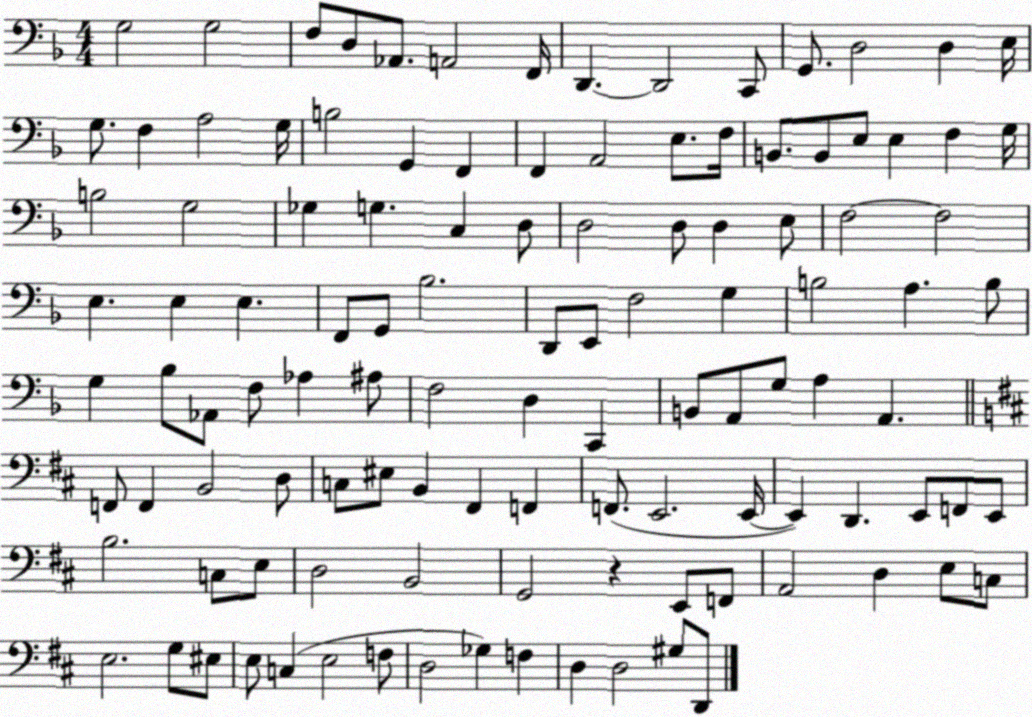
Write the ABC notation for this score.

X:1
T:
M:4/4
L:1/8
K:F clef=bass
G,4 G,4 | F, D, _A,,3/2 =A,,4 F,,/2 | D,,3- D,,4 C,, | G,,3/2 D,4 D,2 E,/2 |
G,3/2 F,2 A,4 G,/2 | =B,4 G,,2 F,,2 | F,,2 A,,4 E,3/2 F,/2 | =B,,3/2 =B,, E, E,2 F,2 G,/2 |
=B,4 G,4 | _G,2 =G,3 C,2 D, | D,4 D, D,2 E, | F,4- F,4 |
E,3 E,2 E,3 | F,, G,, B,6 | D,, E,, F,4 G,2 | =B,4 A,3 =B, |
G,2 B, _A,, F, _A,2 ^A, | F,4 D,2 C,,2 | =B,, A,, G, A,2 A,,3 ||
K:D clef=bass
=F,, =F,,2 B,,4 D, | =C, ^E, B,,2 F,,2 =F,,2 | (=F,,3/2 E,,6 E,,/2- | E,,2) D,,3 E,, =F,, E,, |
B,6 =C, E, | D,4 B,,4 | G,,4 z2 E,, =F,, | A,,4 D,2 E, =C, |
E,6 G, ^E, | E, (=C,2 E,4 =F, | D,4 _G,2) =F,2 | D,2 D,4 ^G, D,, |]